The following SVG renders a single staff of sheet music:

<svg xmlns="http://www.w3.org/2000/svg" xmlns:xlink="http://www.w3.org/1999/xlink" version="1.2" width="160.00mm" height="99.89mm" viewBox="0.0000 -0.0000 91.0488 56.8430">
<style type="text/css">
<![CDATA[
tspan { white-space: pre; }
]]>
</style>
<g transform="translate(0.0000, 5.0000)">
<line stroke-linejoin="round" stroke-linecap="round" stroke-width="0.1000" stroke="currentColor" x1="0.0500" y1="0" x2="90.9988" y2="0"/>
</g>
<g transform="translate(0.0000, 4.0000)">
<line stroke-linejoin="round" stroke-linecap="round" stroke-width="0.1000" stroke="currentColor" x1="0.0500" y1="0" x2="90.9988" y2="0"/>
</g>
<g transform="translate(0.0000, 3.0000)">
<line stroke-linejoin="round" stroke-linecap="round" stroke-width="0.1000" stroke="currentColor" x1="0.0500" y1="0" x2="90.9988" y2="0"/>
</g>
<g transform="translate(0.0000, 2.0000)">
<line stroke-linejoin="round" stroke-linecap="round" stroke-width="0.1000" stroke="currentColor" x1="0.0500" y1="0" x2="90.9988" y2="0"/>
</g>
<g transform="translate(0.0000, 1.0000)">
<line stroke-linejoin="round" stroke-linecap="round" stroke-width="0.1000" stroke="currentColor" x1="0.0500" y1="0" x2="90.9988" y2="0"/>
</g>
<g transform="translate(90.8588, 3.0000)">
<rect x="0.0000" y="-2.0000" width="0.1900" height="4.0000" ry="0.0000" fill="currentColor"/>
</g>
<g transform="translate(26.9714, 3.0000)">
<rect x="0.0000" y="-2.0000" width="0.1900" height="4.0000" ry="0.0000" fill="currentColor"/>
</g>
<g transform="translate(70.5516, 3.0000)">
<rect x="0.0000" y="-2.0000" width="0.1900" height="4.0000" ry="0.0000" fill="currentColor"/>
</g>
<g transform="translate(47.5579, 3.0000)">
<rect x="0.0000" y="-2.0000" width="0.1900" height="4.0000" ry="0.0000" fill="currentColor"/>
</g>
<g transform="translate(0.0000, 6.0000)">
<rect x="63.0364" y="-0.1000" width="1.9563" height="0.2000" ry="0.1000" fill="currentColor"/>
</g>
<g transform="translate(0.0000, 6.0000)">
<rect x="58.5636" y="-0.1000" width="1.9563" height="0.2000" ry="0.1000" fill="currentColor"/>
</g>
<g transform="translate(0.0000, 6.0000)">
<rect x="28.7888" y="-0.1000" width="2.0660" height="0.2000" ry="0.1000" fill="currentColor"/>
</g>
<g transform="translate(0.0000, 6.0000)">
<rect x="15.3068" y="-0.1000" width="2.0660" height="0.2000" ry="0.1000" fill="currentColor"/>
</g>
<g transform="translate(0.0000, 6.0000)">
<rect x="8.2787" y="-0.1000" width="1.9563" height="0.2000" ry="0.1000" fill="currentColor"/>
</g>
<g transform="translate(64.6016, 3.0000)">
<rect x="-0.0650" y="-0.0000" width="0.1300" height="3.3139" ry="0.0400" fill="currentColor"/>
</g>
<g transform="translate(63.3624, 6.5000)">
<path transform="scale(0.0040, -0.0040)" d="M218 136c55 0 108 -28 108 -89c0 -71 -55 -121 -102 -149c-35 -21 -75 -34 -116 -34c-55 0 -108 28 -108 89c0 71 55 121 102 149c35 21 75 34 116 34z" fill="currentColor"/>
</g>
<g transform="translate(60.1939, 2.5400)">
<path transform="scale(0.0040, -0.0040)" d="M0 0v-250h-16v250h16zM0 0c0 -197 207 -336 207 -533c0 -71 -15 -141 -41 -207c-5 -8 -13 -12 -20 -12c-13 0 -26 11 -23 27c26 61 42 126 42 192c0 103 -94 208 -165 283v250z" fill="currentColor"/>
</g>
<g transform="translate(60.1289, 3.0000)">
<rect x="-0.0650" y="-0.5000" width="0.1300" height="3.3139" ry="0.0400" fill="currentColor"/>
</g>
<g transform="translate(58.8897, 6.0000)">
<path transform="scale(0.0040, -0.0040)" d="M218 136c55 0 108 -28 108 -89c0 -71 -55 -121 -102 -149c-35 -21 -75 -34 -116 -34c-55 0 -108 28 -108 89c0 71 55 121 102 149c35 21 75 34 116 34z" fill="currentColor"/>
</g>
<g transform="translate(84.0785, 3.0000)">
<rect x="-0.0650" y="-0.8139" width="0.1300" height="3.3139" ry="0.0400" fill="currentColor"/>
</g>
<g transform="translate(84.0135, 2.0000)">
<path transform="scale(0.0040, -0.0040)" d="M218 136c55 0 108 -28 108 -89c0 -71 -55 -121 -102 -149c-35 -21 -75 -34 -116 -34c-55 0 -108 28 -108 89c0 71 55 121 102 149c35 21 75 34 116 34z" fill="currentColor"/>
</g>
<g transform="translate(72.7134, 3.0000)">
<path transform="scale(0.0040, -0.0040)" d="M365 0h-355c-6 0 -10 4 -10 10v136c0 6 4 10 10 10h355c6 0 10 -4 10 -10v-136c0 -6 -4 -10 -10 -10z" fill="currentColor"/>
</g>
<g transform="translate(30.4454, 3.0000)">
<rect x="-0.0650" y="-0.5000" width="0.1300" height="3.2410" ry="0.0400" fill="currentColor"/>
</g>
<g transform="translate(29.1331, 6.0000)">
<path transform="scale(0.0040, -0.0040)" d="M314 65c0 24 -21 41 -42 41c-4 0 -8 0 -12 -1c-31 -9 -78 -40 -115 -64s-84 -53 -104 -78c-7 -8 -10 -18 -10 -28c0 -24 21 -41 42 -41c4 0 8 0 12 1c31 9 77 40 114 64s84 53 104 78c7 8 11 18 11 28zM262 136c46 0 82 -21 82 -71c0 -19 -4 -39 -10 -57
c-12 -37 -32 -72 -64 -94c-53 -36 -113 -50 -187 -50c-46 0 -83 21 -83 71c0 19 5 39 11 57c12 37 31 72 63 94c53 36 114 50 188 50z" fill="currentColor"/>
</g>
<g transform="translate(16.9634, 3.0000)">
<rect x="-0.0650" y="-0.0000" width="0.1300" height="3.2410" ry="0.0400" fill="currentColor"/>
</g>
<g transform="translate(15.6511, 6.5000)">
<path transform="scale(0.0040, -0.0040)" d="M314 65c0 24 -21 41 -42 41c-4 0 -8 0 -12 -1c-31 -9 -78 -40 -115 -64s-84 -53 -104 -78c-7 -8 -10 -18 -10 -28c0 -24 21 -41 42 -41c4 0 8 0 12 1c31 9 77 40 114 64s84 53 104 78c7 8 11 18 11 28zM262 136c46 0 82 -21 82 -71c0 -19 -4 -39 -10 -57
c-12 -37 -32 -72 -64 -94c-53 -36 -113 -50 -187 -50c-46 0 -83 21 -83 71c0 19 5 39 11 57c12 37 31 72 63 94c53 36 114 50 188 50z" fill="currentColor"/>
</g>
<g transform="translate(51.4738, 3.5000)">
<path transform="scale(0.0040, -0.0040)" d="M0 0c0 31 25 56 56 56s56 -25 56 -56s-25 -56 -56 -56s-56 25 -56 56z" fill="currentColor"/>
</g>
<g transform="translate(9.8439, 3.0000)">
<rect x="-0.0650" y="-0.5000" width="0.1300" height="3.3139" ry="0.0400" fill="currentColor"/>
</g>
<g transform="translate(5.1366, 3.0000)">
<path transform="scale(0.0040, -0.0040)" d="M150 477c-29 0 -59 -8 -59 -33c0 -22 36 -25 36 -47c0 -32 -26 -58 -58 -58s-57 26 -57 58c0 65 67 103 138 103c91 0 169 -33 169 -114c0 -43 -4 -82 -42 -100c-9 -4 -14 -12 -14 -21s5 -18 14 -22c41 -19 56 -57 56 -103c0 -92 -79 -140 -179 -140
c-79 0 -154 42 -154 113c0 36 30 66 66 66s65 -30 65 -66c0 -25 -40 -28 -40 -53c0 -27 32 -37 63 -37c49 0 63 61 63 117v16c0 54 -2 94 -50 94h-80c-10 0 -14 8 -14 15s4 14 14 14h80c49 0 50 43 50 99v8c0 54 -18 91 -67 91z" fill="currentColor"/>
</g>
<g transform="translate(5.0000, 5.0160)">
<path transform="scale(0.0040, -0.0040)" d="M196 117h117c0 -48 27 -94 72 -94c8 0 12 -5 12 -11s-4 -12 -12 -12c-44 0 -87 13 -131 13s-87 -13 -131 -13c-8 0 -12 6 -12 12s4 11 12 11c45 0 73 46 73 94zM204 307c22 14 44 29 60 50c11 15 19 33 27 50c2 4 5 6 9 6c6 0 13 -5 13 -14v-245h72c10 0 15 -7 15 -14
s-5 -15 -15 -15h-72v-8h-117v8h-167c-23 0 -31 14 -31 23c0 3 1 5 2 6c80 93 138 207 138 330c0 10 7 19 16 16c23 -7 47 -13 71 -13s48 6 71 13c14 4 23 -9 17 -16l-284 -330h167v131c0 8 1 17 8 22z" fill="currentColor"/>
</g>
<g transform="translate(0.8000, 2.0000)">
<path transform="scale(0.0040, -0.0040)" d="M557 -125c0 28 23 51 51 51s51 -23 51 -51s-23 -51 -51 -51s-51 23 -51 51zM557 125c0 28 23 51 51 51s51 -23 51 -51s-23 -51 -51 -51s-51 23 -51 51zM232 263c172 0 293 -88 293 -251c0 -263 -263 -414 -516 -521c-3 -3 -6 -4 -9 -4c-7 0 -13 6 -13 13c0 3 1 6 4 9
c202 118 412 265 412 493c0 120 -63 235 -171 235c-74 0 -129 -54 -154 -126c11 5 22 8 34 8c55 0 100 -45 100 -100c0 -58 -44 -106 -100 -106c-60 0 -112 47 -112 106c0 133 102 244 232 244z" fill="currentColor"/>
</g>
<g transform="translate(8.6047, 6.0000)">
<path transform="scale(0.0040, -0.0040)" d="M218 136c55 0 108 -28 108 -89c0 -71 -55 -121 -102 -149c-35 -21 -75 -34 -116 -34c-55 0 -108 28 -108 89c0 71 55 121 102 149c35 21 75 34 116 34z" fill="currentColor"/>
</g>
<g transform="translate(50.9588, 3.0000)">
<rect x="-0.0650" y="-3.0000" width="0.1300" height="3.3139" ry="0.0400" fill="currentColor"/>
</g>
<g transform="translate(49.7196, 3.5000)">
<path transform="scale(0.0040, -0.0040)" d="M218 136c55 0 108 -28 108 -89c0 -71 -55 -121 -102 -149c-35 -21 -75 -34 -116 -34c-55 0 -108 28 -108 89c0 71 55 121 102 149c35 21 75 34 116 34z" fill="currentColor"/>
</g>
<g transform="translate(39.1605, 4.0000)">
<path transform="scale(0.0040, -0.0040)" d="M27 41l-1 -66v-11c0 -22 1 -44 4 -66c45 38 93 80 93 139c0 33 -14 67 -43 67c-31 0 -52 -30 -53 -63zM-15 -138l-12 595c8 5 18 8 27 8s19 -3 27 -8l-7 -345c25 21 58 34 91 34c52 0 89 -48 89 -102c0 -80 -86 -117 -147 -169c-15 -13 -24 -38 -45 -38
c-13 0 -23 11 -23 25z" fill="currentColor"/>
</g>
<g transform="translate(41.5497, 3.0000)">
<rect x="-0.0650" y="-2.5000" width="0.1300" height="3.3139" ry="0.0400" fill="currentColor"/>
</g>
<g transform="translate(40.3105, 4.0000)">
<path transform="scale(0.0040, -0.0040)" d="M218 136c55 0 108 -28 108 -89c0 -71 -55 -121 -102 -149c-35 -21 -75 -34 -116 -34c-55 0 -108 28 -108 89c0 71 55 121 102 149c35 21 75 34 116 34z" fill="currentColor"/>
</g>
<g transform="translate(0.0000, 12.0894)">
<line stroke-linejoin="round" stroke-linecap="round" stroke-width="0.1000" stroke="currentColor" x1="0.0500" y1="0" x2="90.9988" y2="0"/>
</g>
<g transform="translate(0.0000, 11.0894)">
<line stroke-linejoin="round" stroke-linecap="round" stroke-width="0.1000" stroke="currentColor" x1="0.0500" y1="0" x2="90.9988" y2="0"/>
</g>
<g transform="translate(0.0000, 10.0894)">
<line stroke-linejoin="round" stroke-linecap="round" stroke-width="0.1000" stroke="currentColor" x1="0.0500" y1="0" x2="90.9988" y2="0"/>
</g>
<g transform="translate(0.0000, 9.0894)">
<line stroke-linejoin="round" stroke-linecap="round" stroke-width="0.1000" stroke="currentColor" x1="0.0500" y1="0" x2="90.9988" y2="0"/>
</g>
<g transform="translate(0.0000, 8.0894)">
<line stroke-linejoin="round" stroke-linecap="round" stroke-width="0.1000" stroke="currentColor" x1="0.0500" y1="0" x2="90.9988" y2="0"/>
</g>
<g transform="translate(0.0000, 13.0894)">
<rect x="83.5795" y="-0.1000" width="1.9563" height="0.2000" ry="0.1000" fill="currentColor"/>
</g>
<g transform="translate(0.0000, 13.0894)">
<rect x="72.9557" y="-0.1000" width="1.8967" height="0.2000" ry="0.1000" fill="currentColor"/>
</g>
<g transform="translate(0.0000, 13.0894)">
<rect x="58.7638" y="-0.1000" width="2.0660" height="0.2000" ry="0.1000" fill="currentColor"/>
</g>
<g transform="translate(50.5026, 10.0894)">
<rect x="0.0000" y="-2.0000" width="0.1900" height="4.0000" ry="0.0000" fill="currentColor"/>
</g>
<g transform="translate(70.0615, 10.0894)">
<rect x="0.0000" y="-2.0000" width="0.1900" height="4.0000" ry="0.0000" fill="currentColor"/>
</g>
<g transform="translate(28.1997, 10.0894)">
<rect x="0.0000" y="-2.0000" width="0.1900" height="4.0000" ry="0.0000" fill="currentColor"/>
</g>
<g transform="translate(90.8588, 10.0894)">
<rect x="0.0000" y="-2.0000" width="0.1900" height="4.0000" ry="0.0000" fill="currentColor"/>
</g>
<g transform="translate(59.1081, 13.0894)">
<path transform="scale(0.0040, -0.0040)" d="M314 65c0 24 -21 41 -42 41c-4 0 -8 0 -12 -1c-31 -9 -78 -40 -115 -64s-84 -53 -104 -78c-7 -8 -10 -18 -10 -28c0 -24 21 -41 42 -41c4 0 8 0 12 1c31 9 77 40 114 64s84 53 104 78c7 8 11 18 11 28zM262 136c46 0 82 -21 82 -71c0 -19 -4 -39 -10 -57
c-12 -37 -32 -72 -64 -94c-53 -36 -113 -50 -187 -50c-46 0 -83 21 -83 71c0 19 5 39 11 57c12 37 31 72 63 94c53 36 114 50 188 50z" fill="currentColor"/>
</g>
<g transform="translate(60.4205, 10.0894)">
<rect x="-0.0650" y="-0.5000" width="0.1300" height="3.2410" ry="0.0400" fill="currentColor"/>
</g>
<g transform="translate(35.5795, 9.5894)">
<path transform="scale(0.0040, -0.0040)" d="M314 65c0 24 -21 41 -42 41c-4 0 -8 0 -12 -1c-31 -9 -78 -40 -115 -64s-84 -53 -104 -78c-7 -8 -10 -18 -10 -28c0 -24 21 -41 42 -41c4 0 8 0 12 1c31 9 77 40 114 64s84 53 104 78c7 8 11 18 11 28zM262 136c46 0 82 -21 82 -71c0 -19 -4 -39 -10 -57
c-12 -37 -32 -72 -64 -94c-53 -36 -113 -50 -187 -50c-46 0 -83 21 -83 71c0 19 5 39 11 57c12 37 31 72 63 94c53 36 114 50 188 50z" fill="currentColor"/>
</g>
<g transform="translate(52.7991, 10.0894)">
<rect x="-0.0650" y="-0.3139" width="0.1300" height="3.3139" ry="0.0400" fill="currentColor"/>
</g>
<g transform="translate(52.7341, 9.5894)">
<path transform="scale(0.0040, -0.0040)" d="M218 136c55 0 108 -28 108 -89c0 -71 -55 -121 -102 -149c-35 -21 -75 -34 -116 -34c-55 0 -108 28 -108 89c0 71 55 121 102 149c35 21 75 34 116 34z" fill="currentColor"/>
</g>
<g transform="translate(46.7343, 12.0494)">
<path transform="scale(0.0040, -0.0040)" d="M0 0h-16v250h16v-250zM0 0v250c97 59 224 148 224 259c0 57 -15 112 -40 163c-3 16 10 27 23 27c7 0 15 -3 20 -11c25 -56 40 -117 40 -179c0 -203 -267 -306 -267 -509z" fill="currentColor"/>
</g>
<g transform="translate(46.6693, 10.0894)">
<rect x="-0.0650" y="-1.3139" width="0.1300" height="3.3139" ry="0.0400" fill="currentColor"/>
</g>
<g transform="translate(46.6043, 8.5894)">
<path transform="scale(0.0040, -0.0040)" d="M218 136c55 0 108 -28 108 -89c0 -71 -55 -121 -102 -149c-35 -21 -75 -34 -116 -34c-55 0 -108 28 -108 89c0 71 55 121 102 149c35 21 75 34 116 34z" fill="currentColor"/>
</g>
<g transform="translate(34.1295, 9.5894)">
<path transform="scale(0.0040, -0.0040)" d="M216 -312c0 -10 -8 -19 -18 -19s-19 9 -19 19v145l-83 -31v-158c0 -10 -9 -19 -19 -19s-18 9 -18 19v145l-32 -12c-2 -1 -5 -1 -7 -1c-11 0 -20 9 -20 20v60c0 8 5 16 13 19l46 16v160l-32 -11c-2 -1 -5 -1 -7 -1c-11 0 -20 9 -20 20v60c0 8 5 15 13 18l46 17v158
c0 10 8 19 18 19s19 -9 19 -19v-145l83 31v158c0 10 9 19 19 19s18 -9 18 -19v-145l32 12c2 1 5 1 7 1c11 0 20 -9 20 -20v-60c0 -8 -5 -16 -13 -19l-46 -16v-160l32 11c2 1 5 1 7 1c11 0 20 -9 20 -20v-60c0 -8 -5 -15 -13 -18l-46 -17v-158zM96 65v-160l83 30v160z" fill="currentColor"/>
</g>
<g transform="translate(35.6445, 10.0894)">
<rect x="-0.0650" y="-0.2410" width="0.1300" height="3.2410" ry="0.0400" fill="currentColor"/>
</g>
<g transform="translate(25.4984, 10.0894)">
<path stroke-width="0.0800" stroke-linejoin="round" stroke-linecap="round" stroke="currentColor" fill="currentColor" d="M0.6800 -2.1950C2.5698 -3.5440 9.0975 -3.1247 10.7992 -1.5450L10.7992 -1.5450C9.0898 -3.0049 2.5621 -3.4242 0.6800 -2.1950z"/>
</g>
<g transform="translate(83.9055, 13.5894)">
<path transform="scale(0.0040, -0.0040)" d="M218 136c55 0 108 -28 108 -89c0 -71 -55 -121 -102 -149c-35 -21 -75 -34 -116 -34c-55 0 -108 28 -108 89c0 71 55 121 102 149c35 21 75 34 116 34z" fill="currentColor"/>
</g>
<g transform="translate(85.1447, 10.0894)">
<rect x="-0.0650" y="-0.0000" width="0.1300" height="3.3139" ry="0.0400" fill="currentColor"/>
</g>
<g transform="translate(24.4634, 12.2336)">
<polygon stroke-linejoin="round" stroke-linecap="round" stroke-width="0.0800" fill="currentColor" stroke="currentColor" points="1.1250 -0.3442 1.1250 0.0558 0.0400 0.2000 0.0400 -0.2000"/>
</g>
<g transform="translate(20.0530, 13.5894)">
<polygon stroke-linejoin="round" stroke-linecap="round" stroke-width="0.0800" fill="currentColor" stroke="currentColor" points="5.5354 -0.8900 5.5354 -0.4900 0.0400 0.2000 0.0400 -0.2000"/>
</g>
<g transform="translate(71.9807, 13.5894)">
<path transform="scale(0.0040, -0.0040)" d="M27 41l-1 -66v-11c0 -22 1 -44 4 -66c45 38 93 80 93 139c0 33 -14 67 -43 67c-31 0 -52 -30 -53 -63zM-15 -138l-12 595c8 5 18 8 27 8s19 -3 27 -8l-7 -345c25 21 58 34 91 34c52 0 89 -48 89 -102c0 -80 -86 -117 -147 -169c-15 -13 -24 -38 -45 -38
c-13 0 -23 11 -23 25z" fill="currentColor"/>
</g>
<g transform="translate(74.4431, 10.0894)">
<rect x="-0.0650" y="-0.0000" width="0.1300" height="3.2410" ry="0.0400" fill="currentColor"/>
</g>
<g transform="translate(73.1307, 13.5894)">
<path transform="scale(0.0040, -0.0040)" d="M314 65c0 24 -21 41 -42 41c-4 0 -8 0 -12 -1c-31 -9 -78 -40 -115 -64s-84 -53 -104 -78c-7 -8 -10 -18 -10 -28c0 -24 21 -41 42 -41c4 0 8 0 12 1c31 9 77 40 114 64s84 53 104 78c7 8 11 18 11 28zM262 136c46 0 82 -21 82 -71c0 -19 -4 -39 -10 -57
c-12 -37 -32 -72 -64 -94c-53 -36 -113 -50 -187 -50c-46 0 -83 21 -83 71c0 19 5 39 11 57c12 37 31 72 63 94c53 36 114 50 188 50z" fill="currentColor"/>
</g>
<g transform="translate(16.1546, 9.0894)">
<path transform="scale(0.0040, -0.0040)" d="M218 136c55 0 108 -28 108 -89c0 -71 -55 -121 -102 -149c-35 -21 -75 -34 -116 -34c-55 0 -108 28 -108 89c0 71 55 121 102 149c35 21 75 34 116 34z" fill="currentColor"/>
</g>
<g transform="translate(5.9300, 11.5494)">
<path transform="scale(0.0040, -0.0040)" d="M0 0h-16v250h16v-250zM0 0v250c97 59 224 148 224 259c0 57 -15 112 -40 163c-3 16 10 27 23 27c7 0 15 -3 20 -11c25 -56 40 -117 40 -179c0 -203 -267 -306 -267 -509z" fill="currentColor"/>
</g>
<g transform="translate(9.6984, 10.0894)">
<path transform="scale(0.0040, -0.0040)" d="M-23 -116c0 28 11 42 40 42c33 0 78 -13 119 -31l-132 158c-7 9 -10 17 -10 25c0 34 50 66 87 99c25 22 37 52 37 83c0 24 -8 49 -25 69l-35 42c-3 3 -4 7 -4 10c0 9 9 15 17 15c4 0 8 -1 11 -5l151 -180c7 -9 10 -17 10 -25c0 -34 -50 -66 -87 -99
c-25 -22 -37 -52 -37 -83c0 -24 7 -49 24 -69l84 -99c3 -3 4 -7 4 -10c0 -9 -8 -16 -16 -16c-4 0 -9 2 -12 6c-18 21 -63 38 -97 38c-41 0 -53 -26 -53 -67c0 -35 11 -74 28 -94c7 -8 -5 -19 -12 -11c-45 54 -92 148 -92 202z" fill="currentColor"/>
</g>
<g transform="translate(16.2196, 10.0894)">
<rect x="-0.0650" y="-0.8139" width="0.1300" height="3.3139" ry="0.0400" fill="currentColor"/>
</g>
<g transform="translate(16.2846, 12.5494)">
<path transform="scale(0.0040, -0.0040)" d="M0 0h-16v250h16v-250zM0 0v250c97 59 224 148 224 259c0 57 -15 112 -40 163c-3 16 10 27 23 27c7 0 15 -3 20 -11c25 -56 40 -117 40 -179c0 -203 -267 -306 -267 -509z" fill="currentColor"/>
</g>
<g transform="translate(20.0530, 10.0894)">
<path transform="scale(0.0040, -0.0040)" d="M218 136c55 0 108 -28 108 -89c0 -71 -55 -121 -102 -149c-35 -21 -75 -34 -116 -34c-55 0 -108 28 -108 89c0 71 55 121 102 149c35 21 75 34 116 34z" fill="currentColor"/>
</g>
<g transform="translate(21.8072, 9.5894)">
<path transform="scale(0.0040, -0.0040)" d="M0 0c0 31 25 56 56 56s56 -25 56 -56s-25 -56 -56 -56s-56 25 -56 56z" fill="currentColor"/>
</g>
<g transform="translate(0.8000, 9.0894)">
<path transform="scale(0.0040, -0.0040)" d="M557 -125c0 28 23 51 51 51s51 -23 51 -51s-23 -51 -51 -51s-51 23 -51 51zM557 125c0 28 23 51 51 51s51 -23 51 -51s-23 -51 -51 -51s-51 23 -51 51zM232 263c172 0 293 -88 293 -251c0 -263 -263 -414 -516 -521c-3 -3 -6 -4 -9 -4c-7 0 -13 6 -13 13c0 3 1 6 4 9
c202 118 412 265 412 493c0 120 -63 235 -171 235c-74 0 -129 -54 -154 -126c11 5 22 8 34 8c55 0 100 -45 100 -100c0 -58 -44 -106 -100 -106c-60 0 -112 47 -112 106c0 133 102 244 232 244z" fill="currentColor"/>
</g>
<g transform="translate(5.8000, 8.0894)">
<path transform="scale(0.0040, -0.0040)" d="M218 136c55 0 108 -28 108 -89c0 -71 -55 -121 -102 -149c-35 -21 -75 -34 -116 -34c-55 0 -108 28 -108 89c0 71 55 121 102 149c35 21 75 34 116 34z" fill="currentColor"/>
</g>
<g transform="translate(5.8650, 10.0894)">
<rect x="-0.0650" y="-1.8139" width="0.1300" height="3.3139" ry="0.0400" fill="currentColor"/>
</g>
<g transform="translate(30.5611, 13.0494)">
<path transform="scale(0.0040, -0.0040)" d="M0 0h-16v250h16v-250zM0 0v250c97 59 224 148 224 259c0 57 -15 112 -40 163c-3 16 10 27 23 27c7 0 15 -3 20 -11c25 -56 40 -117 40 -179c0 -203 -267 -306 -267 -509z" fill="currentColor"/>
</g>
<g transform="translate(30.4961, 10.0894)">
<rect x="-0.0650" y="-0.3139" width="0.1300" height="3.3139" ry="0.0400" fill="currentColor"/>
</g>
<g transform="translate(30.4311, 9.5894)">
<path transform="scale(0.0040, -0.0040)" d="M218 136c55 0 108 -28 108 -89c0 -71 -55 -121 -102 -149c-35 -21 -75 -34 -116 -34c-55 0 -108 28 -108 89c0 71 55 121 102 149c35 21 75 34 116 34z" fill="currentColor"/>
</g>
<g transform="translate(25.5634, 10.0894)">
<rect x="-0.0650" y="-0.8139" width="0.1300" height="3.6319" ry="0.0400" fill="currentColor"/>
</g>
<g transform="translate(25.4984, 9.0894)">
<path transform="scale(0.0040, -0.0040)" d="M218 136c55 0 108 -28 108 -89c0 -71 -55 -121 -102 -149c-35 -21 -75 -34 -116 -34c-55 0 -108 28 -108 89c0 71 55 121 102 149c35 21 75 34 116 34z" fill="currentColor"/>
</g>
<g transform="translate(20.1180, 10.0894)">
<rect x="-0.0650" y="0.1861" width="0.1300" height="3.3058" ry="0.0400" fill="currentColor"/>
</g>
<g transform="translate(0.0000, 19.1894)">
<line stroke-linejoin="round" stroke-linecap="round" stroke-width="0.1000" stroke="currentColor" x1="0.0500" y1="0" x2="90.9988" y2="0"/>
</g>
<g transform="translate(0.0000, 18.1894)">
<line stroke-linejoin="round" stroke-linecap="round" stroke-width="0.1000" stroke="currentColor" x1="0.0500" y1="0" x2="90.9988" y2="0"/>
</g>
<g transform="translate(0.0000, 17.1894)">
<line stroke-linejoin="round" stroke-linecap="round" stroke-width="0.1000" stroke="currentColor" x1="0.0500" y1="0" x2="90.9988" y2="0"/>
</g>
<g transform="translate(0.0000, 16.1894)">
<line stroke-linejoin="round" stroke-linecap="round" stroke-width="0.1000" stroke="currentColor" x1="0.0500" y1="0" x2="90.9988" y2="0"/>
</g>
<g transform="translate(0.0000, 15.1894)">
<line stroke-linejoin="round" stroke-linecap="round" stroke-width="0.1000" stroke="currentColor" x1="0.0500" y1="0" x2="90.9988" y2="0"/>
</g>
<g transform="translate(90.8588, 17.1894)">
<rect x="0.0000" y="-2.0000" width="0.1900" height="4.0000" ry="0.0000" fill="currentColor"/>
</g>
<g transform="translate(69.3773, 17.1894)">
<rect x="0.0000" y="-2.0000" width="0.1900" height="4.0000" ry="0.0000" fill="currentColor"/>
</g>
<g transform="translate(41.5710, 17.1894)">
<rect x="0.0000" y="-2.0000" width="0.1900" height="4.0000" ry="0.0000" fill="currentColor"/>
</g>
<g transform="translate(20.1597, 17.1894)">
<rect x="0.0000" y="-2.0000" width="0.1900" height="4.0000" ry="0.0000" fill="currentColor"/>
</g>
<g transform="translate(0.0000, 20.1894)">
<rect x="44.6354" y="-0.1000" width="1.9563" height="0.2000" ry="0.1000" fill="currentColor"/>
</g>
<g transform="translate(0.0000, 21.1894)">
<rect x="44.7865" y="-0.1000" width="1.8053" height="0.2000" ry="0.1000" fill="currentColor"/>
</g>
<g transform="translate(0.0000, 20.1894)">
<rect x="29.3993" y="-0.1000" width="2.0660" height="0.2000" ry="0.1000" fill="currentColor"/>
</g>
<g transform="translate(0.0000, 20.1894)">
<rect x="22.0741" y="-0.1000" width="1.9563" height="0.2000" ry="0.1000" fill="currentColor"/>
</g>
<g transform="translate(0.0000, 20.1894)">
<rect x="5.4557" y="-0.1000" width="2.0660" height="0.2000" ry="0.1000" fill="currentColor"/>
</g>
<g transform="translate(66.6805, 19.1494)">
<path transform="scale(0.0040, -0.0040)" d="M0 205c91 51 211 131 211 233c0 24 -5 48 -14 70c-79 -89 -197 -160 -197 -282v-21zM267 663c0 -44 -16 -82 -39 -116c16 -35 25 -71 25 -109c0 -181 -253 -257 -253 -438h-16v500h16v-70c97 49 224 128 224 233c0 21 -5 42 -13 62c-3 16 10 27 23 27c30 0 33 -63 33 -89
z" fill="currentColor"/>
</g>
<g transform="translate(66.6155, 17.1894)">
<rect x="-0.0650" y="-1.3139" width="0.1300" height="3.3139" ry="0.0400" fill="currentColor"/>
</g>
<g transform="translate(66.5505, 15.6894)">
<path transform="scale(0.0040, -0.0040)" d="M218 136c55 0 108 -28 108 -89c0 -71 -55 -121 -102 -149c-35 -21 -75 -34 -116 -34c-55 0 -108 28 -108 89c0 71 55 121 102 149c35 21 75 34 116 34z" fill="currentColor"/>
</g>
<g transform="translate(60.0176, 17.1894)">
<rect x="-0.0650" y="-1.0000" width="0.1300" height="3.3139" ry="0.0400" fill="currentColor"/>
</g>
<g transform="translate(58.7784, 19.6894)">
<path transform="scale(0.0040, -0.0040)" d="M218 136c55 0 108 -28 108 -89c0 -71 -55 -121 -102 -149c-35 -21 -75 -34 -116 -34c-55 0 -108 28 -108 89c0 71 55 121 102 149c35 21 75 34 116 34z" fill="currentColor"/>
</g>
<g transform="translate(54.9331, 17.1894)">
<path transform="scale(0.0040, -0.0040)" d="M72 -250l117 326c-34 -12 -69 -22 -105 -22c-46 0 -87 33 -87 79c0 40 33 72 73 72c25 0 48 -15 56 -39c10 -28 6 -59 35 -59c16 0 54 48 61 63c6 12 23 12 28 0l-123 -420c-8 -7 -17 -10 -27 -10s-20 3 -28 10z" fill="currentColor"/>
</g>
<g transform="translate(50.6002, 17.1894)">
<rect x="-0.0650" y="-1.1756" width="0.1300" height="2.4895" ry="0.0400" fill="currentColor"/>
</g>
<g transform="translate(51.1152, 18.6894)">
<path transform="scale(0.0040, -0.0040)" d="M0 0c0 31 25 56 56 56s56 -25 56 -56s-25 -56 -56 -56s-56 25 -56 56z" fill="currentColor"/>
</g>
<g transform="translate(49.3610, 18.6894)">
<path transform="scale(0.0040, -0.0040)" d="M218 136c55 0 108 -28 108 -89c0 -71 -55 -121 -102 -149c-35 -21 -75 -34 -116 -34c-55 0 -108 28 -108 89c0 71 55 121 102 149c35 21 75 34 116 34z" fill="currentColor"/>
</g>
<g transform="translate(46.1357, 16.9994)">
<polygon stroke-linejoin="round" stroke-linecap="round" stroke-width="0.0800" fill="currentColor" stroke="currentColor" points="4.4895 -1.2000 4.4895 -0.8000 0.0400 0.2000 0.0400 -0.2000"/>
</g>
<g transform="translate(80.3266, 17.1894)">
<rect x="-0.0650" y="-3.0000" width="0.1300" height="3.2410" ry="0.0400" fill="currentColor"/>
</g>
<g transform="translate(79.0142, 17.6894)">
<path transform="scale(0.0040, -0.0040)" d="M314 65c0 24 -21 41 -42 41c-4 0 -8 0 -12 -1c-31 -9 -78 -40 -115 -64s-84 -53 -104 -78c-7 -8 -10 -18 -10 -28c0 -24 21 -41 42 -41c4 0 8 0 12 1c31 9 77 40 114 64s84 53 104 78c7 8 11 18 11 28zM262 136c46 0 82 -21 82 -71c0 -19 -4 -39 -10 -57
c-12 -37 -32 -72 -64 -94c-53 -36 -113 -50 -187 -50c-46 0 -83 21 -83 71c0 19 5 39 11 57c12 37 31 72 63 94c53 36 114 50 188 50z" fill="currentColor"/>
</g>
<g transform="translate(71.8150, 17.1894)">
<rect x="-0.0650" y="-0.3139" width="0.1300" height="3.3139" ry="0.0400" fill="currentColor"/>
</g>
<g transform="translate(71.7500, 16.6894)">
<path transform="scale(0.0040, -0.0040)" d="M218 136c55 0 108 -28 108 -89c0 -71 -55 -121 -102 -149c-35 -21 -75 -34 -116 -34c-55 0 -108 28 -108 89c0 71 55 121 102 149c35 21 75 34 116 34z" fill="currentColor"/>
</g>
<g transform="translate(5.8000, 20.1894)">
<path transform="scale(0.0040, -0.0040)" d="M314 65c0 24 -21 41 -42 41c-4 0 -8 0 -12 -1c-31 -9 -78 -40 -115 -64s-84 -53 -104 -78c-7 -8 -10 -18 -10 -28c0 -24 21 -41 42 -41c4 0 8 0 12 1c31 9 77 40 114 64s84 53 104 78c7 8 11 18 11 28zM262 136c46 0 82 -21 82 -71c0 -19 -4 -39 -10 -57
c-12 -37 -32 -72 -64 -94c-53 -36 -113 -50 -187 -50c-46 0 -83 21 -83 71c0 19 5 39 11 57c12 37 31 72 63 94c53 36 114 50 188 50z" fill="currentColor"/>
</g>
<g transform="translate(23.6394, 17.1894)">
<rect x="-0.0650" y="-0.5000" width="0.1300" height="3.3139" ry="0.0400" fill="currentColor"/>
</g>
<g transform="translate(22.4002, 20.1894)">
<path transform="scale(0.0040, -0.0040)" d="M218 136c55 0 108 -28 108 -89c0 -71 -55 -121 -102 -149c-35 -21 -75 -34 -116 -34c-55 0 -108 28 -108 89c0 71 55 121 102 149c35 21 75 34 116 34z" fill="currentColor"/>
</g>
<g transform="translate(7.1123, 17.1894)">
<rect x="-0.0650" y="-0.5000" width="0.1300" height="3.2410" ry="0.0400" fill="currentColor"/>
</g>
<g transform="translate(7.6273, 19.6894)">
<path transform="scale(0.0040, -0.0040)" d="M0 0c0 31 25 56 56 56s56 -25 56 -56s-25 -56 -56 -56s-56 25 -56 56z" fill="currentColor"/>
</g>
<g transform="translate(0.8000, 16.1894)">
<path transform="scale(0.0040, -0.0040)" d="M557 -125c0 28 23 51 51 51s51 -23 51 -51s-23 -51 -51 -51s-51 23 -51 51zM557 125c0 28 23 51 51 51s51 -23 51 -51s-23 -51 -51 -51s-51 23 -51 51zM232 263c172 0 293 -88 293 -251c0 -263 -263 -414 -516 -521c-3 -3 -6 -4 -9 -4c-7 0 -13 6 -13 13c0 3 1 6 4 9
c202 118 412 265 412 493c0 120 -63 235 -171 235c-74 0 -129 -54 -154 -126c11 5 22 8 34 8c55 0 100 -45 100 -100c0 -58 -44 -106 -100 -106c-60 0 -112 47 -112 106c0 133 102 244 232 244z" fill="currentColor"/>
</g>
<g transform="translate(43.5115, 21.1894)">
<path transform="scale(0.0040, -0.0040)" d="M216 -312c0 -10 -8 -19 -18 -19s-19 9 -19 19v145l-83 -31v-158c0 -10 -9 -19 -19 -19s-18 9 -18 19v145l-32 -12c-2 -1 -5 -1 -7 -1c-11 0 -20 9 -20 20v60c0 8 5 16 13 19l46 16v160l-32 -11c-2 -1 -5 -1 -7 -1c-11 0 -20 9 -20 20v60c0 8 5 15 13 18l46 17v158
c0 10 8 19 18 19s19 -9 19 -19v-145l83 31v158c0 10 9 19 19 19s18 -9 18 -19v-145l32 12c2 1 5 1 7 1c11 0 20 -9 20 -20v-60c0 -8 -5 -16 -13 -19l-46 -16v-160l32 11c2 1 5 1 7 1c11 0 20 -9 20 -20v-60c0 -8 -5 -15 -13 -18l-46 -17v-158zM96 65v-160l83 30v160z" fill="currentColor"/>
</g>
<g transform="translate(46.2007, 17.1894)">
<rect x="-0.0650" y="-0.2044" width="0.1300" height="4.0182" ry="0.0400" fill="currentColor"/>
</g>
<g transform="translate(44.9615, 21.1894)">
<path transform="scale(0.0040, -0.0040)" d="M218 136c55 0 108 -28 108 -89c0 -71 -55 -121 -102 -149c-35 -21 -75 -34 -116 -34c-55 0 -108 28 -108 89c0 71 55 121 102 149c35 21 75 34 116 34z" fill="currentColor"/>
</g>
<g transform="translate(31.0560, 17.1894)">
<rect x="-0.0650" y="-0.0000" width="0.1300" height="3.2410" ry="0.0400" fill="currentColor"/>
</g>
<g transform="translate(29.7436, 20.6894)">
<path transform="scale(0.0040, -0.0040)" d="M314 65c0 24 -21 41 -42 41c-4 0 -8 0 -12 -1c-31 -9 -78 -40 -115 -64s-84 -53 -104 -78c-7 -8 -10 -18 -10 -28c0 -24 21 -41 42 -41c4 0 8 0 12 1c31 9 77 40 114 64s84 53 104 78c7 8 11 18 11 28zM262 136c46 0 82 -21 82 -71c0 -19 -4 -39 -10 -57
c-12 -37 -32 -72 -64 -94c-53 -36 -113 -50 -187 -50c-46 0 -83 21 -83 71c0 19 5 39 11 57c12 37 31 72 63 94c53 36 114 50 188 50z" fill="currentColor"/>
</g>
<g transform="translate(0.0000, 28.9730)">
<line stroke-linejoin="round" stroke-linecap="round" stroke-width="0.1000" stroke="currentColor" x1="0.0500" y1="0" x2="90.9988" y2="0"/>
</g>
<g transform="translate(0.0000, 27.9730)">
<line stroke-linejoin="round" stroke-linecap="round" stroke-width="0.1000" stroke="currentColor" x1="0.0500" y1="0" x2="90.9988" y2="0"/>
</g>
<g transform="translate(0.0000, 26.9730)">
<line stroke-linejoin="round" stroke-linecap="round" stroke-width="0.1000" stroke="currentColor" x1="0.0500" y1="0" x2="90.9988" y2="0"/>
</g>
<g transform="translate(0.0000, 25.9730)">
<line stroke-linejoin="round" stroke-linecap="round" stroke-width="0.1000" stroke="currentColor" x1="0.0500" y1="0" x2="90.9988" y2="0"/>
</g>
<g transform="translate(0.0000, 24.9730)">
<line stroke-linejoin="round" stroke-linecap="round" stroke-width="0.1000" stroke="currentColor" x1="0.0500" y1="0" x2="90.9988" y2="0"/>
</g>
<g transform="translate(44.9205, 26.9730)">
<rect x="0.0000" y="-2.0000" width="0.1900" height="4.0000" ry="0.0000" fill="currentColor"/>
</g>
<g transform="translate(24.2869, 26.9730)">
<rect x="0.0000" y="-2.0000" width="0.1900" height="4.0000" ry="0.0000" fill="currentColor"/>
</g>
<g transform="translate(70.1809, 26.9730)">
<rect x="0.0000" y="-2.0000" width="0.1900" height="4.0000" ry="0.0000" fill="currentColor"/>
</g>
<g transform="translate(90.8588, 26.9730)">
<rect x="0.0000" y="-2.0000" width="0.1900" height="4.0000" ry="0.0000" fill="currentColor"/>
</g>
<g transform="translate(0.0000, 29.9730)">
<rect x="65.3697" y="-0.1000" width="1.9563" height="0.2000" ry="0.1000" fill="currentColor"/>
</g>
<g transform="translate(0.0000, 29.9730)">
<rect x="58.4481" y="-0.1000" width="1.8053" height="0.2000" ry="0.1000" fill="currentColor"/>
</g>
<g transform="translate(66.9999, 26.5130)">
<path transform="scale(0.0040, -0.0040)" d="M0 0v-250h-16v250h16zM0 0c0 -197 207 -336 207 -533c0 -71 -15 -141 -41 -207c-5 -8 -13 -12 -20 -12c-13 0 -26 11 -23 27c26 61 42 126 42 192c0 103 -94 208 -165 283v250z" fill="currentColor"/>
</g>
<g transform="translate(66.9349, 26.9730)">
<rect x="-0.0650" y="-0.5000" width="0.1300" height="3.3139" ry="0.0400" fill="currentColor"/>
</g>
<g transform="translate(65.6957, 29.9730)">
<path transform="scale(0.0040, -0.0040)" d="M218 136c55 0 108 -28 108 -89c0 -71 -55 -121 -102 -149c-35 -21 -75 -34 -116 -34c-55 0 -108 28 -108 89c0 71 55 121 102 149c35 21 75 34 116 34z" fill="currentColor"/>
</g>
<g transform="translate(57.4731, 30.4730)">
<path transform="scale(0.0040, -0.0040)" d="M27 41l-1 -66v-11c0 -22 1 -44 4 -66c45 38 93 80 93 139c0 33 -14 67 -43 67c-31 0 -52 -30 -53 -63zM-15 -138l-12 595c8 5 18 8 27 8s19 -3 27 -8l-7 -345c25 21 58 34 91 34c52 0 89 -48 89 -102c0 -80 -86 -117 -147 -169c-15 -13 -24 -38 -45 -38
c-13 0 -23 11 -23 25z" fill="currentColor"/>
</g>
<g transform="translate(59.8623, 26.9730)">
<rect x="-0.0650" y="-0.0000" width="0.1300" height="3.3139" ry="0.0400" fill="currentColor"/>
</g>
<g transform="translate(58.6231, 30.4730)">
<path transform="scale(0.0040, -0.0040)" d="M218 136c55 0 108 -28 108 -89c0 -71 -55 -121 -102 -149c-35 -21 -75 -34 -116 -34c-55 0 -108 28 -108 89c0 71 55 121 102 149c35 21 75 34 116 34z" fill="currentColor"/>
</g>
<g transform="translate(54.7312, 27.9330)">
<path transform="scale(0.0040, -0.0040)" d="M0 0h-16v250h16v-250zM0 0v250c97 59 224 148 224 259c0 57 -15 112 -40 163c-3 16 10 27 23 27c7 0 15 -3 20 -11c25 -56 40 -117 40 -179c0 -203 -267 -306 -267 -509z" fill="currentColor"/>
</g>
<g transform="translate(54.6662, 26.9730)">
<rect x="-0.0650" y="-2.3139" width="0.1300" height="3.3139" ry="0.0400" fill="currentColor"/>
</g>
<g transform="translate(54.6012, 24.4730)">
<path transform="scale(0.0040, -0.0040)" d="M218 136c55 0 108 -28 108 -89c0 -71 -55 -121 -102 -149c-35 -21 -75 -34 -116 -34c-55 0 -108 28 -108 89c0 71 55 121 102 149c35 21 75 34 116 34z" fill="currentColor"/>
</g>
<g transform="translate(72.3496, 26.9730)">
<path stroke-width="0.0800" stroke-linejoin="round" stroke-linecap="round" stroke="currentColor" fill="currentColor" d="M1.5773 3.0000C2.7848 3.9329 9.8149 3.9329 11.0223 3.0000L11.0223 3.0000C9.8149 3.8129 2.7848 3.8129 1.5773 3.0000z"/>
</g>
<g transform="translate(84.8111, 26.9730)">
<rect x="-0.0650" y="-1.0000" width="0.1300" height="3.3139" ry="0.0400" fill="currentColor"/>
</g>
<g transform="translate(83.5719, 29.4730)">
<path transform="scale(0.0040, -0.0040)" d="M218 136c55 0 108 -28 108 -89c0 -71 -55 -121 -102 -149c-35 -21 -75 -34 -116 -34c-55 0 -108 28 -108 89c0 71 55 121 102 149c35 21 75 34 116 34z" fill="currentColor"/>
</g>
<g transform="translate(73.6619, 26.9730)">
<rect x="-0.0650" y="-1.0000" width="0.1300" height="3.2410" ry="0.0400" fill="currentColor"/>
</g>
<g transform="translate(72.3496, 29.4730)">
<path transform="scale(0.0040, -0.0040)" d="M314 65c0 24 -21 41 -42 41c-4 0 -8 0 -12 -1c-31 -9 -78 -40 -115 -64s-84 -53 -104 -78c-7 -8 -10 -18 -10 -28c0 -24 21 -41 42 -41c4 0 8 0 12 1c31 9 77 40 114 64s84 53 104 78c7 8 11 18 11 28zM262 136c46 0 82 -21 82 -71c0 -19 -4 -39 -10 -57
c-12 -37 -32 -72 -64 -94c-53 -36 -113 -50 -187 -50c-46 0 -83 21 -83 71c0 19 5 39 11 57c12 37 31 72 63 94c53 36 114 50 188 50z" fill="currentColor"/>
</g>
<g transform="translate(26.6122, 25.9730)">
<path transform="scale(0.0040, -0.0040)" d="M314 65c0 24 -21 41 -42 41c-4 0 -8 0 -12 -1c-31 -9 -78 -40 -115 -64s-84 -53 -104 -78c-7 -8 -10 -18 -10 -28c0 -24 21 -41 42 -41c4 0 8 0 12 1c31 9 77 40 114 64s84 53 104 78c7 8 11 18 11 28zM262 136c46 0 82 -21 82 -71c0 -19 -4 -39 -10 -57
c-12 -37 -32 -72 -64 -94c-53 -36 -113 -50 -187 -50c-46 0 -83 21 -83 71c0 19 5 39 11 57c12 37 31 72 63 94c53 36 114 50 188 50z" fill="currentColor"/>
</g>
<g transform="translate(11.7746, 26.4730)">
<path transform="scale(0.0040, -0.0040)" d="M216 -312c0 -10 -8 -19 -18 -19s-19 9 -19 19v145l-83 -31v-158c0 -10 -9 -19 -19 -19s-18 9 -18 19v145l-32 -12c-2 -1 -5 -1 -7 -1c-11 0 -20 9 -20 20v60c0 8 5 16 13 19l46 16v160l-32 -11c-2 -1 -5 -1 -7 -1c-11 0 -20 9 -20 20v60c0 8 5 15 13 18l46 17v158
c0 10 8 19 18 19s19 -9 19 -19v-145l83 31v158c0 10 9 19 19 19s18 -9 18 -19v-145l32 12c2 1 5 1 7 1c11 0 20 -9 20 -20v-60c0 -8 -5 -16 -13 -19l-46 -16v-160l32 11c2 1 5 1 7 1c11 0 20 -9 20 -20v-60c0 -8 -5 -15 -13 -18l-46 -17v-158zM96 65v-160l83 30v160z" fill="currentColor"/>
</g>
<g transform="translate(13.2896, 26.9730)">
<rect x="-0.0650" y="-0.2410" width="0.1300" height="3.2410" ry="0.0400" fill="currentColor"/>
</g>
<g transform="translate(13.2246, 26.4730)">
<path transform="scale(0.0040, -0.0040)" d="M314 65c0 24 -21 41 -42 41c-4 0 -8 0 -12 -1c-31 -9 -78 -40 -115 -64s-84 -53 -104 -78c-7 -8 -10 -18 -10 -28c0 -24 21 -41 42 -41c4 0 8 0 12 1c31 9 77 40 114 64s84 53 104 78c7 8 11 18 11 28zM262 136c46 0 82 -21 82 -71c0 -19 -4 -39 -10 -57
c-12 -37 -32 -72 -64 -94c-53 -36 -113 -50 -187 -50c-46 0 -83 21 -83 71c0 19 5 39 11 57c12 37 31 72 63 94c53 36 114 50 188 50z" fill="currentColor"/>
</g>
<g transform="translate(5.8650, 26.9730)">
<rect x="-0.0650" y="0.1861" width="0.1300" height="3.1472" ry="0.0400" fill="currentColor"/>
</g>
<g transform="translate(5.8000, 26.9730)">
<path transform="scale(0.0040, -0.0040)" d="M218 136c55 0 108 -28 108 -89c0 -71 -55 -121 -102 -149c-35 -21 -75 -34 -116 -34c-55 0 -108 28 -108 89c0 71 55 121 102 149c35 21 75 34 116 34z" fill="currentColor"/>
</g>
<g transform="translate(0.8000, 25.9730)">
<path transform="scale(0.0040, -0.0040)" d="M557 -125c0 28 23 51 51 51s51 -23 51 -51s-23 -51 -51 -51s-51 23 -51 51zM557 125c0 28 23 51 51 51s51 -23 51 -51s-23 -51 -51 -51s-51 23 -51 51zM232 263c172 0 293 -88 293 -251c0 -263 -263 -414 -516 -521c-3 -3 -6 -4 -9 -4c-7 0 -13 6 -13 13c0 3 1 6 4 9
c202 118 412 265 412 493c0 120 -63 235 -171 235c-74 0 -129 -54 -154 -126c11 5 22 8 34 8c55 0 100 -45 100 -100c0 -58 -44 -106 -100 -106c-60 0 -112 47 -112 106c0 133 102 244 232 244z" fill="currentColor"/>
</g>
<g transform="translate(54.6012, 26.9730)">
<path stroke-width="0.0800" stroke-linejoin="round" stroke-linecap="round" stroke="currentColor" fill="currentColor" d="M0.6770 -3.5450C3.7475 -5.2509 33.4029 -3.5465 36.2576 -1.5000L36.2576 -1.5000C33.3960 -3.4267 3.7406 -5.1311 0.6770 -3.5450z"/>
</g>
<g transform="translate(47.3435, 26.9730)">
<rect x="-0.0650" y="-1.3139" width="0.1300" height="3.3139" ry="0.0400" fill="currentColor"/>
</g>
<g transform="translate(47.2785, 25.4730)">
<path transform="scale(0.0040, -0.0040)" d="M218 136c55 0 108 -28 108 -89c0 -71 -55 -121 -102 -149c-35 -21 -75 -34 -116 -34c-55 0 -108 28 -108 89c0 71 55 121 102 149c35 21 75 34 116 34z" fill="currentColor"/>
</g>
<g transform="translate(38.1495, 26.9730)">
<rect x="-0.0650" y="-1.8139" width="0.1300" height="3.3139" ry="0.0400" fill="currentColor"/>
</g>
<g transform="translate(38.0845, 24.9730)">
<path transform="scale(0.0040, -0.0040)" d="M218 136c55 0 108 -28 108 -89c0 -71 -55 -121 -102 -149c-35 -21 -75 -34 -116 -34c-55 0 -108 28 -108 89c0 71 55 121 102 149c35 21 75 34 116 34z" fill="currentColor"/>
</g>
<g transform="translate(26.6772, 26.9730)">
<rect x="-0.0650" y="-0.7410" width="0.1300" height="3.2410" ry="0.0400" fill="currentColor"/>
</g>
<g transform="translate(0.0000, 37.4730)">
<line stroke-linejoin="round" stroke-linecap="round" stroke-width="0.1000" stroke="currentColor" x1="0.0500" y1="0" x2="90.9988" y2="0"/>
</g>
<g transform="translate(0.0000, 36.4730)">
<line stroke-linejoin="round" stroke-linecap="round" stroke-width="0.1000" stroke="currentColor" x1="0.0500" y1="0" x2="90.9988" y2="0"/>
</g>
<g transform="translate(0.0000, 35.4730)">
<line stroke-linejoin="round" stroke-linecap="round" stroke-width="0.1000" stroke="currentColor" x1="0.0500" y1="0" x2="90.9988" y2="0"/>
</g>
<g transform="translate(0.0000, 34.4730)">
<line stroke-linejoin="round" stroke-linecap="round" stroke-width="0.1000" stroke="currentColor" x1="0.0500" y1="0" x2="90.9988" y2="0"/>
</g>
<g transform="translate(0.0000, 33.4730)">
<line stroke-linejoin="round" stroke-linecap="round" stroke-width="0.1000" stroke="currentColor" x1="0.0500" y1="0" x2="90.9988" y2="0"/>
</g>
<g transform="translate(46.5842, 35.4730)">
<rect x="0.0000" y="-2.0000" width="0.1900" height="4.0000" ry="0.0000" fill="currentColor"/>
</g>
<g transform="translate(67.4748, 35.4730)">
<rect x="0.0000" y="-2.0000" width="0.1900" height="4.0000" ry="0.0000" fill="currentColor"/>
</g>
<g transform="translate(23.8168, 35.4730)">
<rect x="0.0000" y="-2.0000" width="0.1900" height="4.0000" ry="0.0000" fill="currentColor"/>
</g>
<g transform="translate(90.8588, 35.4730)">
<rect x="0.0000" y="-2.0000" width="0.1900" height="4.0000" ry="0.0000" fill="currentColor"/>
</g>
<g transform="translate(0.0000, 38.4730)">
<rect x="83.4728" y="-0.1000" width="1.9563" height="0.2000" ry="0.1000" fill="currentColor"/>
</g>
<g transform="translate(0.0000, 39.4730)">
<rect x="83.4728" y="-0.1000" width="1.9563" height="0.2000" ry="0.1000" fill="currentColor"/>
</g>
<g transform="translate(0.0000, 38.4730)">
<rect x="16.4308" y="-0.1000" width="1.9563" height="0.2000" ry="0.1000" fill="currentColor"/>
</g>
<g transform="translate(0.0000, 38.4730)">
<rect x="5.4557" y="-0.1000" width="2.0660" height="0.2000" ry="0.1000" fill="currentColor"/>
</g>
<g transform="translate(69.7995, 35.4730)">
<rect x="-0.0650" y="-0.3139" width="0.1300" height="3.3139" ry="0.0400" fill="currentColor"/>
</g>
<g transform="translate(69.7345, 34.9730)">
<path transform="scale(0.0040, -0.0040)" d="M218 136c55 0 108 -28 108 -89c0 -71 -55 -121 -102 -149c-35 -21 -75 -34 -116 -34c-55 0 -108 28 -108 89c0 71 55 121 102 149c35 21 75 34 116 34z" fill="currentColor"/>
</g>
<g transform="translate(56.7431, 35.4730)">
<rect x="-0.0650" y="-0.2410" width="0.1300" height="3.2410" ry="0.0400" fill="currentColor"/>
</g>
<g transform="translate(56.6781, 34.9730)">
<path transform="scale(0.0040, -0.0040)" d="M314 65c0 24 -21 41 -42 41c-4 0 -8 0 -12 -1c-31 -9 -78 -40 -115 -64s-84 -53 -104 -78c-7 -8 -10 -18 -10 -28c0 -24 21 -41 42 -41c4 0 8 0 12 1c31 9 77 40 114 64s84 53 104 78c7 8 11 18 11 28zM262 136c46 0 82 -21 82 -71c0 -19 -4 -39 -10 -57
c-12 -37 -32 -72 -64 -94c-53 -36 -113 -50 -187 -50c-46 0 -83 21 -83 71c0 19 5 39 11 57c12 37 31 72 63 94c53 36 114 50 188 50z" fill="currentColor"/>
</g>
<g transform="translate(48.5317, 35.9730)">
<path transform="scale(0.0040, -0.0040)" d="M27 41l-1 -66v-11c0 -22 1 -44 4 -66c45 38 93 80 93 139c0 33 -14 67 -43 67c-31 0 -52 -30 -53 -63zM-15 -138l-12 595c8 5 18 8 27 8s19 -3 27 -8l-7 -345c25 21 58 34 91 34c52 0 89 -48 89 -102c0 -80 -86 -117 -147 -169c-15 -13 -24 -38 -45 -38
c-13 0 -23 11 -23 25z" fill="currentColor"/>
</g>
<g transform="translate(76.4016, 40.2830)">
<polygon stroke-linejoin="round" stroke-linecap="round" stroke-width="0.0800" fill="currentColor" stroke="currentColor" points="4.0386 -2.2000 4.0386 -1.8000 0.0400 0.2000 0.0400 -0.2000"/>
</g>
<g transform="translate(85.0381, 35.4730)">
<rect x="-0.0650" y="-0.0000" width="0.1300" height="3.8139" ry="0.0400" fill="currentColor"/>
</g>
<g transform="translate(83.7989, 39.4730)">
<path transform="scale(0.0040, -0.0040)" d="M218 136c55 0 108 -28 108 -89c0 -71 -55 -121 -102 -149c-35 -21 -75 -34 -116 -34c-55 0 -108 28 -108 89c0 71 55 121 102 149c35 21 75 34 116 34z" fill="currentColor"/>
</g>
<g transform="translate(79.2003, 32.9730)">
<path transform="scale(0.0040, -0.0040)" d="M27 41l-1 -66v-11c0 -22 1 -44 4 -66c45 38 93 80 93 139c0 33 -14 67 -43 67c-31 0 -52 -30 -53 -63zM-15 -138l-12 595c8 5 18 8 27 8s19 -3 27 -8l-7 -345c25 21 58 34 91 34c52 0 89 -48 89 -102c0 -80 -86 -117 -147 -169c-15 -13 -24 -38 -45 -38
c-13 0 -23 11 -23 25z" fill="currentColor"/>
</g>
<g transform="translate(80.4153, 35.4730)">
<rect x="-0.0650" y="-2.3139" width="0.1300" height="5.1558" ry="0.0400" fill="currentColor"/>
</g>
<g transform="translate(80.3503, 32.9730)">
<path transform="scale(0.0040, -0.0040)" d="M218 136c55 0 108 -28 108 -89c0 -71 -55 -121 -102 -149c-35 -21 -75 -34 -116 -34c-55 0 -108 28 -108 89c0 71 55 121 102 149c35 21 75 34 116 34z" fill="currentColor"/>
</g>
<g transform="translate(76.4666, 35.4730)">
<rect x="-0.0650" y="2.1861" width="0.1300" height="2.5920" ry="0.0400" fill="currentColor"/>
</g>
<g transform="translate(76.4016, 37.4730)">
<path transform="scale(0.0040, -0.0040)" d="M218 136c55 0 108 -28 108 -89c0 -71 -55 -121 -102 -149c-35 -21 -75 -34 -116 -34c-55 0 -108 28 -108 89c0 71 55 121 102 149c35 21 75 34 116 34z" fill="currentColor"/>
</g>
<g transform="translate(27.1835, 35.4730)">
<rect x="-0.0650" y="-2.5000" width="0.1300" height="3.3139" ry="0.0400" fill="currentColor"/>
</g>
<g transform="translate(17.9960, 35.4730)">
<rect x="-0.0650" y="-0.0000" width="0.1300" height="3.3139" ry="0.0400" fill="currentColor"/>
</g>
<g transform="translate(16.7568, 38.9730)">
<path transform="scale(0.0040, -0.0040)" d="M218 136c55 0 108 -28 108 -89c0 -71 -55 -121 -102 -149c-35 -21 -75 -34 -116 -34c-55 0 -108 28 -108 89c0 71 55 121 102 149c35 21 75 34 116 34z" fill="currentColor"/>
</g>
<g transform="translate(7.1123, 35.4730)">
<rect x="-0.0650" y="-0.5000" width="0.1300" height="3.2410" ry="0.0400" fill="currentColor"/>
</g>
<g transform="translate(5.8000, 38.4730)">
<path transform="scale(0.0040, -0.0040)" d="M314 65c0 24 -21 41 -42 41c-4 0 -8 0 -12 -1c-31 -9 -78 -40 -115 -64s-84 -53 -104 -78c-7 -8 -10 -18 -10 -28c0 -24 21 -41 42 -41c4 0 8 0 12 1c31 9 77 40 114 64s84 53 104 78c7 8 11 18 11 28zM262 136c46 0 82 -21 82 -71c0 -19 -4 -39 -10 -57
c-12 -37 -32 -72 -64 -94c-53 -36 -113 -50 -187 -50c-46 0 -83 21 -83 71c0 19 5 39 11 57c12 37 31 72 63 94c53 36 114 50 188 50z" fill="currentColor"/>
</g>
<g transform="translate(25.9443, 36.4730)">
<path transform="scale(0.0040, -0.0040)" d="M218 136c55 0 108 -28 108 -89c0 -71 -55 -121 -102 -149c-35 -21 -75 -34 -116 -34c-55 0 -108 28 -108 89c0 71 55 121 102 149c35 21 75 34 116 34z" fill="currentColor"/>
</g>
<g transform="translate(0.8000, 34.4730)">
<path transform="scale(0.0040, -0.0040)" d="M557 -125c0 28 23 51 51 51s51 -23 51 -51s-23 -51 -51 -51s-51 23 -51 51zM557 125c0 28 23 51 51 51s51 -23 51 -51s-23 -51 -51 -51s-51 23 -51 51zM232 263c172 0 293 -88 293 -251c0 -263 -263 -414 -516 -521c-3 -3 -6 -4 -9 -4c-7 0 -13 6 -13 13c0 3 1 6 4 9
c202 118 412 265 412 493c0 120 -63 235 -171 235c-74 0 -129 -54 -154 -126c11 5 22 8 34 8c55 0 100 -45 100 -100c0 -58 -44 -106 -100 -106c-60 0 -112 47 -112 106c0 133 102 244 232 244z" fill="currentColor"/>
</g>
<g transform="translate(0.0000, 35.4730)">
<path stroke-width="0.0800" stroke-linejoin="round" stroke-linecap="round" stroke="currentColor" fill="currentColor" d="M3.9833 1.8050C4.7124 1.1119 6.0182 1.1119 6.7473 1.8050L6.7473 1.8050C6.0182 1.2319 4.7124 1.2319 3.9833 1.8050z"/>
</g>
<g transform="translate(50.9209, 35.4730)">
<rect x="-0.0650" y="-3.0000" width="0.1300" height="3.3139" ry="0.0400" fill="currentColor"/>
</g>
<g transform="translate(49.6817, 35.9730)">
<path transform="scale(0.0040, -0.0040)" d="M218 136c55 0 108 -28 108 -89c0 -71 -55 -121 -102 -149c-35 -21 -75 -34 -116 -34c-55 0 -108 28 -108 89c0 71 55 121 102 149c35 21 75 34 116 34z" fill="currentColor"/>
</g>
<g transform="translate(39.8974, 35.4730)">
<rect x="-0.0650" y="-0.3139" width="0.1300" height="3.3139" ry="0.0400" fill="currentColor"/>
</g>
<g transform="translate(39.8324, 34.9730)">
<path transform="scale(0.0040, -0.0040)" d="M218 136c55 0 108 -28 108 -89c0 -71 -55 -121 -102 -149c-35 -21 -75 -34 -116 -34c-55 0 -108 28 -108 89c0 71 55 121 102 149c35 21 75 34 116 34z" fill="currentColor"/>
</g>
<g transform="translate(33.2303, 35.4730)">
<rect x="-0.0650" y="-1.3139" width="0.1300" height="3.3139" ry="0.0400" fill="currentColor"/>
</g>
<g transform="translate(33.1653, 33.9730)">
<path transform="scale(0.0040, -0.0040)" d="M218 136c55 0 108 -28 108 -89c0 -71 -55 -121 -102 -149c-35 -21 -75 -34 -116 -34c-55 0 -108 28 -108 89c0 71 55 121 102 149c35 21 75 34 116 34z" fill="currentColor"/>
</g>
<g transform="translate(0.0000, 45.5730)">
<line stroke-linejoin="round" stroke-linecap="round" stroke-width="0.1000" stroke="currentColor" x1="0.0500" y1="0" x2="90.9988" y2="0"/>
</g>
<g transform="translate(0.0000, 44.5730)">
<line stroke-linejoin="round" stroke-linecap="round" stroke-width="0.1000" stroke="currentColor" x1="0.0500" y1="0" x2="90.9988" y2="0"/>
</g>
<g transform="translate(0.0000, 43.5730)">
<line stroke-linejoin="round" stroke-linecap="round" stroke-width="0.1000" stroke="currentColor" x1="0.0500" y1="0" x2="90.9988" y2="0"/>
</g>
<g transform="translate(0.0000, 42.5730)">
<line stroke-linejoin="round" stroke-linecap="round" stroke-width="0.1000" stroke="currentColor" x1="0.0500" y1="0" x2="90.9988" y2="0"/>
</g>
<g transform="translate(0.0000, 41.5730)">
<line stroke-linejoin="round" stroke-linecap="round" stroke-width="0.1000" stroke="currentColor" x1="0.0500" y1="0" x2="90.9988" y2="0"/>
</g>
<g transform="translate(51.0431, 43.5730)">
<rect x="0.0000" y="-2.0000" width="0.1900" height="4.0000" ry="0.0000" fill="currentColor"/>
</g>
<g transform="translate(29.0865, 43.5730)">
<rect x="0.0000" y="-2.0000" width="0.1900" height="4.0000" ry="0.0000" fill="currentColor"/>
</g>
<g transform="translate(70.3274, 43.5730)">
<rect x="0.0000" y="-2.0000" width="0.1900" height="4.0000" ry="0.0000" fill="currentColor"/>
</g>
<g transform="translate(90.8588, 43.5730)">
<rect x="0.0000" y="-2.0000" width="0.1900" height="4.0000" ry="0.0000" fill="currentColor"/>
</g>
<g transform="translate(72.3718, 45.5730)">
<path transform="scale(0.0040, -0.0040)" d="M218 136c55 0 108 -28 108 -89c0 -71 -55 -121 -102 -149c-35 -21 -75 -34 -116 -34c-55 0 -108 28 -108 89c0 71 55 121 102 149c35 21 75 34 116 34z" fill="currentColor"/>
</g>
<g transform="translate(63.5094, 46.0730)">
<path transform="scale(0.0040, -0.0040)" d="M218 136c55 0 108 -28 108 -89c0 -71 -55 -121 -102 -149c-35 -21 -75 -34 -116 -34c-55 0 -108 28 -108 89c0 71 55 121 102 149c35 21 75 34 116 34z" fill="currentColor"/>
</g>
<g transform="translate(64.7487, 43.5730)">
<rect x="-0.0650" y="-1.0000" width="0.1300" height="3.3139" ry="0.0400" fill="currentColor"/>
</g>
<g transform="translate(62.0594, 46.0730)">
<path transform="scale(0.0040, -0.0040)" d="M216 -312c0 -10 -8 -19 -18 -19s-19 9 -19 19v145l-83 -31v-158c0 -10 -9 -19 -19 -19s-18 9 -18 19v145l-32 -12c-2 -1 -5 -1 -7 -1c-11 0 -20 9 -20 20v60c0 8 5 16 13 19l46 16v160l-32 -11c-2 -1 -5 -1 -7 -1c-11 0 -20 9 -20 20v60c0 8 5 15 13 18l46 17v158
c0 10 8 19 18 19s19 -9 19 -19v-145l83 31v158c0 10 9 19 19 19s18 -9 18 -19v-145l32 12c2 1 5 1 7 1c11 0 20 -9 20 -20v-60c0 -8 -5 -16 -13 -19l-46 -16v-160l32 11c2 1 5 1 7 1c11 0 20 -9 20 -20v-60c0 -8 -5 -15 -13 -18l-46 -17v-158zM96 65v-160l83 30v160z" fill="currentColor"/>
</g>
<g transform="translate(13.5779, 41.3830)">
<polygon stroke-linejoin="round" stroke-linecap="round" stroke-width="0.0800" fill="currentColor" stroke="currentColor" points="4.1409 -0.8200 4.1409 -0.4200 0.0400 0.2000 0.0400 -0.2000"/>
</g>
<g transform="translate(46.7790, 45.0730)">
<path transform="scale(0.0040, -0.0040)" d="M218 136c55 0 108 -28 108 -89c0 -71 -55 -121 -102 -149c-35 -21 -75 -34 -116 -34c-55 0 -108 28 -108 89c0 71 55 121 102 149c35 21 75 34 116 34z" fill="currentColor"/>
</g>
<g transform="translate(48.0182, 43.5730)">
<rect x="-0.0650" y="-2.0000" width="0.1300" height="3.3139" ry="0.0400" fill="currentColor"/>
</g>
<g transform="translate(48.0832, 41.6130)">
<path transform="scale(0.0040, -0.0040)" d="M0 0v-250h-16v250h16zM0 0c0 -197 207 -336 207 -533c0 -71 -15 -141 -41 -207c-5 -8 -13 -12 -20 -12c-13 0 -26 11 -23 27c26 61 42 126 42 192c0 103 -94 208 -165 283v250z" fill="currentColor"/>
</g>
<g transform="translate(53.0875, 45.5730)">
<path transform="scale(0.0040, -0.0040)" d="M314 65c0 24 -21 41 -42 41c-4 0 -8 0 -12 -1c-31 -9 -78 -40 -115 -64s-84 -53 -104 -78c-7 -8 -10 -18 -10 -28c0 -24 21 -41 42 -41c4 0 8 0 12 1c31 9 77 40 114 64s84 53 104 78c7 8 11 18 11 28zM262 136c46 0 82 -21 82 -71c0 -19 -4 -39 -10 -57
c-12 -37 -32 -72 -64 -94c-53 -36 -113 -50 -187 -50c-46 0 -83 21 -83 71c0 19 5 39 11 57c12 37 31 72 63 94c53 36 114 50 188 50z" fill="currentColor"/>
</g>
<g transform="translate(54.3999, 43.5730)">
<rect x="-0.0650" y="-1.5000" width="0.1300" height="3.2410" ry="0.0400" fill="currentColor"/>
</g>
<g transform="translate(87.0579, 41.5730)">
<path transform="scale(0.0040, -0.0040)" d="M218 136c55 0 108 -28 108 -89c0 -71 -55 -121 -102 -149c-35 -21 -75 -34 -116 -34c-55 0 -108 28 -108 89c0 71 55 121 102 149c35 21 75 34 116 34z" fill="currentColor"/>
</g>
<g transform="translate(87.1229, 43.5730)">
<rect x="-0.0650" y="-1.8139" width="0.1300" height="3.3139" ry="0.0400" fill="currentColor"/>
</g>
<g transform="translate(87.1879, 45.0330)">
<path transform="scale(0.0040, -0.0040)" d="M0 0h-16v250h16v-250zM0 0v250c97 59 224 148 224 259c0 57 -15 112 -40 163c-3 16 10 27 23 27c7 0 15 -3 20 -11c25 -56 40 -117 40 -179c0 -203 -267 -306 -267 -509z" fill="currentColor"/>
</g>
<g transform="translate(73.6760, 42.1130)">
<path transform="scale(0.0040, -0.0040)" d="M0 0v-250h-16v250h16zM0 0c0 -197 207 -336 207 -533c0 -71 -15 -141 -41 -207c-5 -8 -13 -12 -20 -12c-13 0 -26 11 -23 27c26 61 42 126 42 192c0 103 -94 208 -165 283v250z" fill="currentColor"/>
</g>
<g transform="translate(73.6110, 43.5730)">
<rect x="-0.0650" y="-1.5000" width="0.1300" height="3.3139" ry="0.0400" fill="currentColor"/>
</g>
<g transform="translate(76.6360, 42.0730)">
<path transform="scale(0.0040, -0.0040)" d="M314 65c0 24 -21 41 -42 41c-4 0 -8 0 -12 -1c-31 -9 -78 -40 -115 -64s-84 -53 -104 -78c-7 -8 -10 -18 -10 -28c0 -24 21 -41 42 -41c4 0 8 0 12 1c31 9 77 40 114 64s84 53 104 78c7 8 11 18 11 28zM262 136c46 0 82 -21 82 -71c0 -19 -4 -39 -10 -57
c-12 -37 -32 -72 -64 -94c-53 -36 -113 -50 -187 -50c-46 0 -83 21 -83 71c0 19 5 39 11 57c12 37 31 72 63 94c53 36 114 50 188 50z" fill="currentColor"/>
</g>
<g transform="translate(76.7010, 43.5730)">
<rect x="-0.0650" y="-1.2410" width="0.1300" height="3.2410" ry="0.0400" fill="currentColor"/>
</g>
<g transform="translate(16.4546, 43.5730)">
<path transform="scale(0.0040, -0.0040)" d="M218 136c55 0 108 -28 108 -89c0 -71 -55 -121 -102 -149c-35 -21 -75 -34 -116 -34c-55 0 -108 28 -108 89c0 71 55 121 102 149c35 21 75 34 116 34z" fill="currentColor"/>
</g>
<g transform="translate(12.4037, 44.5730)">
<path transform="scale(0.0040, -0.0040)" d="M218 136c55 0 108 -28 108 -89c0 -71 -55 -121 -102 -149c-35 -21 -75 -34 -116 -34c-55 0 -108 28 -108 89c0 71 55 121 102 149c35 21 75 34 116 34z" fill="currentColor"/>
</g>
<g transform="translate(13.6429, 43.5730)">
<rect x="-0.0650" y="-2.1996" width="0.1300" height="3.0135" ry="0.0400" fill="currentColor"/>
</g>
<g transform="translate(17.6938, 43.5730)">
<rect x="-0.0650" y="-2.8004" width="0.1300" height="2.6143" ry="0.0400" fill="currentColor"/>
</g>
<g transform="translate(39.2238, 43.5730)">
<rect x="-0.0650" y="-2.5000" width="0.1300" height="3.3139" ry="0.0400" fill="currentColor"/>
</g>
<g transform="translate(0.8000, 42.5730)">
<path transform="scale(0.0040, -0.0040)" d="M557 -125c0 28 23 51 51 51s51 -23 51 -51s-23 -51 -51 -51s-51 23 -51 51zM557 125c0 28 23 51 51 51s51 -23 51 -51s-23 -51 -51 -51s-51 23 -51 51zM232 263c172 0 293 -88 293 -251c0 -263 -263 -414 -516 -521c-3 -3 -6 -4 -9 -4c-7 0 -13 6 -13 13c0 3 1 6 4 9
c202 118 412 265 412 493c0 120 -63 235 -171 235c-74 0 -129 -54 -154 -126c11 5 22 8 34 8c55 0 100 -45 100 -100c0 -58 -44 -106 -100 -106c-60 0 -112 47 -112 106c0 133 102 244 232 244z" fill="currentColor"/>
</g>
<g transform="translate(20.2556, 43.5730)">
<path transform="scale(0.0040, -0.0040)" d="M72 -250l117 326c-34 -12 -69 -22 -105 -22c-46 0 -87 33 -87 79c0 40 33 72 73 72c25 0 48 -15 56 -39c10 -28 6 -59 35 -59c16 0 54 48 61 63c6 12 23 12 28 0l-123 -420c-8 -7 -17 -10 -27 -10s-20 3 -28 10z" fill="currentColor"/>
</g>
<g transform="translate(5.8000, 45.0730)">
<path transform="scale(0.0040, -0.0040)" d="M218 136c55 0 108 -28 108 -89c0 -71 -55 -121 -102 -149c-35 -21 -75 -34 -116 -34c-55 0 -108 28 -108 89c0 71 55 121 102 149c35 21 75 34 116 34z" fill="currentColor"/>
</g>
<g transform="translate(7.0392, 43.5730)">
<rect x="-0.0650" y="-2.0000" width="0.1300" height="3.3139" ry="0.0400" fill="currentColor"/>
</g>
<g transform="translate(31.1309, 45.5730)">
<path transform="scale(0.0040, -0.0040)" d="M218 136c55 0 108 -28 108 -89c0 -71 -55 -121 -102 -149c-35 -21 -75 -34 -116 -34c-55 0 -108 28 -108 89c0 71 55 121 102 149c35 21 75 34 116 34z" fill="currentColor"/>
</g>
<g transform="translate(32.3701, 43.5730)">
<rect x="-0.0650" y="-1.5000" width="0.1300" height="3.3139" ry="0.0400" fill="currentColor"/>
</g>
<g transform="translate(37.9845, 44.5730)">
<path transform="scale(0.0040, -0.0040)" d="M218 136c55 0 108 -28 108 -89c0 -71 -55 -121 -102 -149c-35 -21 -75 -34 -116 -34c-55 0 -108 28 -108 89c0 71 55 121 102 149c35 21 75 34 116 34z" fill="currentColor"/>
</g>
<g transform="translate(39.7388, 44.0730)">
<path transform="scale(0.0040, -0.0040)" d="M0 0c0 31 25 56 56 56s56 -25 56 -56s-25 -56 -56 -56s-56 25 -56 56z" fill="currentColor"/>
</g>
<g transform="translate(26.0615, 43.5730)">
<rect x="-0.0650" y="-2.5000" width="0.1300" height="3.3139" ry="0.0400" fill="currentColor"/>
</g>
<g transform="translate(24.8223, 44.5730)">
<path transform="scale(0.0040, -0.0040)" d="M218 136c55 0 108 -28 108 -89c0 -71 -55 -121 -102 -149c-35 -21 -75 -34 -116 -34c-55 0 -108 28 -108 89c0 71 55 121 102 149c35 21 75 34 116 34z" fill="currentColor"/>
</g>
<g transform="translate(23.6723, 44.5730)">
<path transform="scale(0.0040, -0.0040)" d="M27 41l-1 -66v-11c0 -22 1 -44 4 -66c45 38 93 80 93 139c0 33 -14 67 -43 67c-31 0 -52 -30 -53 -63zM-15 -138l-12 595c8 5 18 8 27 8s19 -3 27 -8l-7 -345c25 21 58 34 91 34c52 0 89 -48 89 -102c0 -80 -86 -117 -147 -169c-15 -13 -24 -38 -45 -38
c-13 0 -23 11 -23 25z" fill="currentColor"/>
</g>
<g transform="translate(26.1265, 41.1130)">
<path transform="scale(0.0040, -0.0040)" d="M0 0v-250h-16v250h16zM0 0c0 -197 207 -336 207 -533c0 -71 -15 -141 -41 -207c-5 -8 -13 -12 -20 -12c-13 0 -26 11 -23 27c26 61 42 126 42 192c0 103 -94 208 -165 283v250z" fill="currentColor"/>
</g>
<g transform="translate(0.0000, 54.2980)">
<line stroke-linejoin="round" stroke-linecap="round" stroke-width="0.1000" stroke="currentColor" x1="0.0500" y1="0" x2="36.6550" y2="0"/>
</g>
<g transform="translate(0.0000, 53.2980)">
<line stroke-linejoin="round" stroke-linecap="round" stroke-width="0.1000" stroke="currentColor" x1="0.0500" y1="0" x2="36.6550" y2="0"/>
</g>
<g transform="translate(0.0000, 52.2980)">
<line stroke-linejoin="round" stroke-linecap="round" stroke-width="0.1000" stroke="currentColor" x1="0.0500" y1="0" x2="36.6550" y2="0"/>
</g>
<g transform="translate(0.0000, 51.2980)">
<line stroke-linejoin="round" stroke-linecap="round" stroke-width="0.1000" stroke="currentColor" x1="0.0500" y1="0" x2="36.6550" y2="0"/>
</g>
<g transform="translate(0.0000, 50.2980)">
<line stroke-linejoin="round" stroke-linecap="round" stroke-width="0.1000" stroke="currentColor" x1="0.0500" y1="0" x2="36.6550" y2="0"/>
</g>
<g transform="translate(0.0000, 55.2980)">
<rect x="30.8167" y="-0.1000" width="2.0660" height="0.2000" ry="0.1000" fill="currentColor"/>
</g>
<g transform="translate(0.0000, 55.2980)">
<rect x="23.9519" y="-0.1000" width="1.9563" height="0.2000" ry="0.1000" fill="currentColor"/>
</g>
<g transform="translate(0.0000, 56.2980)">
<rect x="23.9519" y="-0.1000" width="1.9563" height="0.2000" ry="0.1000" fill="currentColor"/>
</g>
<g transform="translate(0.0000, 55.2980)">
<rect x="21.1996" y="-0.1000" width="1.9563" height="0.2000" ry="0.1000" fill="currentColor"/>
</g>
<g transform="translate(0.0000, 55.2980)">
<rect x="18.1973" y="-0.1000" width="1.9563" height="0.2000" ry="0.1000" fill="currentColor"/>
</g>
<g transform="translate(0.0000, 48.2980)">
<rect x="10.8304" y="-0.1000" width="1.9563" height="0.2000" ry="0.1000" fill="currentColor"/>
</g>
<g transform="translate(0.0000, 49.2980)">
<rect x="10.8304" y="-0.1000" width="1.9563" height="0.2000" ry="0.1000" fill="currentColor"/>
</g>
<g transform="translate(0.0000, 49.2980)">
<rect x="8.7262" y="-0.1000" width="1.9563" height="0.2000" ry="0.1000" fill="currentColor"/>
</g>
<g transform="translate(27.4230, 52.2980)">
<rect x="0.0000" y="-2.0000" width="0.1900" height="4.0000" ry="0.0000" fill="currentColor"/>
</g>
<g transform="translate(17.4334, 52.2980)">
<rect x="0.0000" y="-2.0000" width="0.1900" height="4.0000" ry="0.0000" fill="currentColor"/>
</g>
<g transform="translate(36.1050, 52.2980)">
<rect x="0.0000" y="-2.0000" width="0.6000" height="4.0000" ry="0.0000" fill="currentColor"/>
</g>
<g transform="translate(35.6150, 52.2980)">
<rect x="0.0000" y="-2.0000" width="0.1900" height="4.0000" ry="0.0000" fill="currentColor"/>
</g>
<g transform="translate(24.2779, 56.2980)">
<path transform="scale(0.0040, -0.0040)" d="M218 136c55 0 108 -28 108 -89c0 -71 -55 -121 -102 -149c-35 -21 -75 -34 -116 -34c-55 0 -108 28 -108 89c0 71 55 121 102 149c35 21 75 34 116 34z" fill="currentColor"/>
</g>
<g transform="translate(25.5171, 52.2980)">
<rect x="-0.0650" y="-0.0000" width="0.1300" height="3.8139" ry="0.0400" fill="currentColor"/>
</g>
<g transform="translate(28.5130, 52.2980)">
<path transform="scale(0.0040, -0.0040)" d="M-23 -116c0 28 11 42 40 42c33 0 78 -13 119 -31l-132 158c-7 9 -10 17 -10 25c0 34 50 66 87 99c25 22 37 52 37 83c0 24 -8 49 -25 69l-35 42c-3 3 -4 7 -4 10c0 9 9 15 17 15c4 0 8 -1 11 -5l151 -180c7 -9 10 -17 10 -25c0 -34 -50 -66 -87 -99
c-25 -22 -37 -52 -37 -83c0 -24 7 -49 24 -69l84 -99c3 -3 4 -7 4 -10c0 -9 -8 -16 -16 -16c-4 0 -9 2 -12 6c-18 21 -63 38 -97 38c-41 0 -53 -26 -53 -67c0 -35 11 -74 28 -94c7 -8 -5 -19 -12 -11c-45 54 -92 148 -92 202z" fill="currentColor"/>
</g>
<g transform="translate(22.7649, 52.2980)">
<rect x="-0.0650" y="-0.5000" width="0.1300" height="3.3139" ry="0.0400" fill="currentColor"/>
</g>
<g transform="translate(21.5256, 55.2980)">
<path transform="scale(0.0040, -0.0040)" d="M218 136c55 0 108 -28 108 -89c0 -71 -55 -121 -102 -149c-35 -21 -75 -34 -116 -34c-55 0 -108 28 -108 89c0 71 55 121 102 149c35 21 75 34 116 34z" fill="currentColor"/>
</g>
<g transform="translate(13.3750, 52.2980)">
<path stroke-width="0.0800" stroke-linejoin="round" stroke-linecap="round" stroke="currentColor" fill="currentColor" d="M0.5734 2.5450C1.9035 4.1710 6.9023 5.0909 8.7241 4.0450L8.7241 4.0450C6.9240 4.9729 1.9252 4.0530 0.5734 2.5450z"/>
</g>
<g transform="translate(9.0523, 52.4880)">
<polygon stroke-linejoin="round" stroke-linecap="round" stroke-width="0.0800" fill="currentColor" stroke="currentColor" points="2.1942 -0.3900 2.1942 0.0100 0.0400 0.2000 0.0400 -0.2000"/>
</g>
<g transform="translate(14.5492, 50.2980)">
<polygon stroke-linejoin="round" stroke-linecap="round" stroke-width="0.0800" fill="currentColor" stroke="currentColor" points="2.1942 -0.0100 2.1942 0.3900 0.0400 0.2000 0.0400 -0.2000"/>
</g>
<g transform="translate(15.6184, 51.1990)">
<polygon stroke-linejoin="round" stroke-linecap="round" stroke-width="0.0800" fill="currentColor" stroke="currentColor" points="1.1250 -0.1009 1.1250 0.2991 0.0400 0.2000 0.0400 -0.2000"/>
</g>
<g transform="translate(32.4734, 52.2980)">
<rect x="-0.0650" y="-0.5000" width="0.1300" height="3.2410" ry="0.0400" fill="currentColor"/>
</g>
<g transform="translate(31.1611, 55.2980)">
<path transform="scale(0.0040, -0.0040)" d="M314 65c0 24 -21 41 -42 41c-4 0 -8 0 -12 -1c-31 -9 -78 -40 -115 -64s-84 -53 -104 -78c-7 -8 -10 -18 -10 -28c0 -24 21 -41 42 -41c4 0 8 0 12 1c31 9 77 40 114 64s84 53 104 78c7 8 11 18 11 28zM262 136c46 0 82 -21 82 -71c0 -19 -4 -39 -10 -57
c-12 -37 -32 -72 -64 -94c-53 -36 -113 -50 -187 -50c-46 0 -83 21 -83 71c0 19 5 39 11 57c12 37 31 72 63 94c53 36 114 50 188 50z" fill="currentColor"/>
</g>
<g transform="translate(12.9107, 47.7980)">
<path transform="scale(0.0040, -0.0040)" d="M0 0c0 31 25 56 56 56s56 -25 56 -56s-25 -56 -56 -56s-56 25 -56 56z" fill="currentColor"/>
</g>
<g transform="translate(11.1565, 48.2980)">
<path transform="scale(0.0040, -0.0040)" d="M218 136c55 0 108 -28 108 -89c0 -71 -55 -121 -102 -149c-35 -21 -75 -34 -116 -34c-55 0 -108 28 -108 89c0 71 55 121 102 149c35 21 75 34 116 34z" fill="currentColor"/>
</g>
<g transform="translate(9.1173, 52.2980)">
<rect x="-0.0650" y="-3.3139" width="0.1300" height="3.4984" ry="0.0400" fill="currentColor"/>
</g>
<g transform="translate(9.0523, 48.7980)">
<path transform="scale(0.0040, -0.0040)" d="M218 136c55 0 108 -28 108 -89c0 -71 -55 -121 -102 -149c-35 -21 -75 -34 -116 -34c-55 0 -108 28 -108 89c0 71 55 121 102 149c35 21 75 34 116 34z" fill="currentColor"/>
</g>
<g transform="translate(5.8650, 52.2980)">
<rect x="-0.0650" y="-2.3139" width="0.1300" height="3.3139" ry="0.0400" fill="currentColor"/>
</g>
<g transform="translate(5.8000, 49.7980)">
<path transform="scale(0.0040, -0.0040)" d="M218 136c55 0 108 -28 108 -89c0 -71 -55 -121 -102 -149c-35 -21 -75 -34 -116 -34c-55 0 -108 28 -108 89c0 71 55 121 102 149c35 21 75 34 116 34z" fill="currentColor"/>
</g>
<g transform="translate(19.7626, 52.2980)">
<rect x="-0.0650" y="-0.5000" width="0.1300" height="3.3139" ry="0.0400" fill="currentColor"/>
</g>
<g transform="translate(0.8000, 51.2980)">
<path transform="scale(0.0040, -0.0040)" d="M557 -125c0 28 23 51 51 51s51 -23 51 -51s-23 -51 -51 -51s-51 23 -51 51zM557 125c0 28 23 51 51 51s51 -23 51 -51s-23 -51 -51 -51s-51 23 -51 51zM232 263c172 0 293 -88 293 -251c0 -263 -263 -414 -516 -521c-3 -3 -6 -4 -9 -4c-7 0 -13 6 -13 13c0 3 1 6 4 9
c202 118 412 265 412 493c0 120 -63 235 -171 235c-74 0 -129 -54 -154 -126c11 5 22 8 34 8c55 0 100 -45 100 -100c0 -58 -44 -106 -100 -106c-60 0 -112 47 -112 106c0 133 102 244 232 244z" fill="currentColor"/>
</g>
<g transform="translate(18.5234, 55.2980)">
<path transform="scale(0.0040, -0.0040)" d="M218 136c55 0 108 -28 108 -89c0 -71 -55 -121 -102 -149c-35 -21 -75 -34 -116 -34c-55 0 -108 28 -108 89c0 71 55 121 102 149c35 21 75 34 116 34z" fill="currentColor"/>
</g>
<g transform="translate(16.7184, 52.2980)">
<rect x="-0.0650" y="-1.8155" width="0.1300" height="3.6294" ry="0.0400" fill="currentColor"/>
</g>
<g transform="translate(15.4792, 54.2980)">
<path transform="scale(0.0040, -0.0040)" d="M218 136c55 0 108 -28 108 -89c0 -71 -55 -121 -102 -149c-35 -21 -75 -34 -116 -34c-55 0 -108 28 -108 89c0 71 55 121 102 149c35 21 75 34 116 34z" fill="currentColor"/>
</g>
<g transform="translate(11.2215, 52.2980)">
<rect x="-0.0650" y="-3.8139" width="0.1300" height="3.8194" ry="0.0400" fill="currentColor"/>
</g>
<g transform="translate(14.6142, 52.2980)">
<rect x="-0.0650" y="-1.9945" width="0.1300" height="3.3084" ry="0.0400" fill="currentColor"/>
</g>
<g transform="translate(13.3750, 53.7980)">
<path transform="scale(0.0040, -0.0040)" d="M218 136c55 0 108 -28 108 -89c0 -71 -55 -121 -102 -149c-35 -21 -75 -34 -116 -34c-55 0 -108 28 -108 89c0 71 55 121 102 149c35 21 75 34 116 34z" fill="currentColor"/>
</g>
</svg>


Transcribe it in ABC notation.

X:1
T:
M:3/4
L:1/8
K:C clef=bass
E,,2 D,,4 | E,,4 _B,,2 | C,3 E,, D,,2 | z4 F,2 |
A, z2 F, D,3/2 (F,/2 | E, ^E,4) G, | E,2 E,,4 | _D,,4 _D,,2 |
E,,6 | E,,2 D,,4 | ^C,, A,,3/2 z F,,2 G,/2 | E,2 C,4 |
D,2 ^E,4 | F,4 A,2 | G,2 (B, _D,,2 E,, | F,,4- F,,2 |
E,,4) D,,2 | B,,2 G,2 E,2 | _C,2 E,4 | E,2 G,, _B, C,,2 |
A,,2 B,, D, z _B,, | G,,2 B,,3 A,, | G,,4 ^F,,2 | G,, G,4 A, |
B,2 D E3/2 (A,, G,,/2 | E,,2 E,,2) C,,2 | z2 E,,4 |]